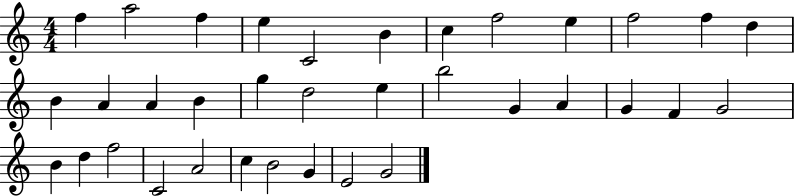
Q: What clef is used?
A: treble